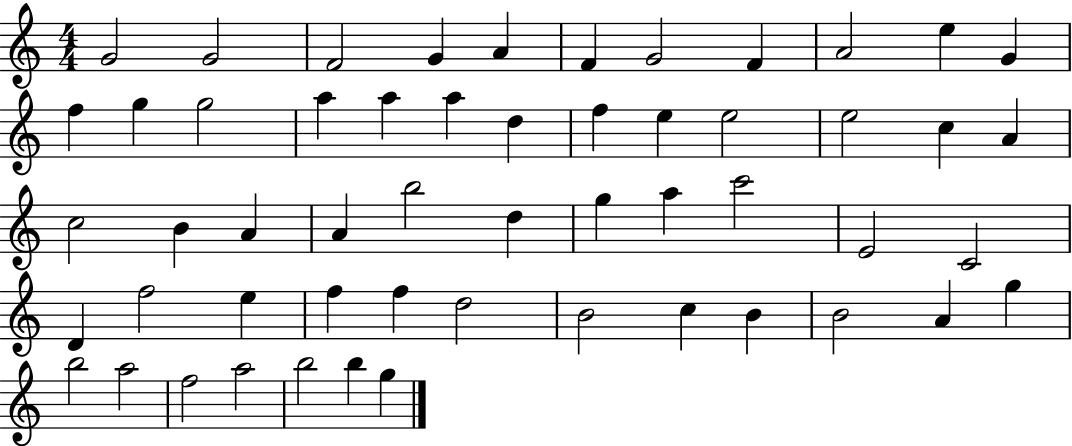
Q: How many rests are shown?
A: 0